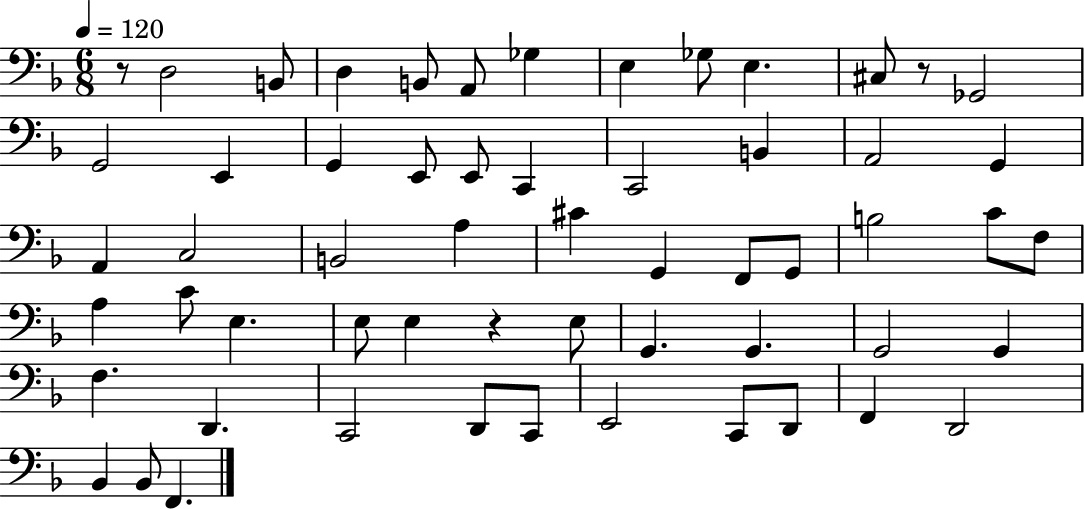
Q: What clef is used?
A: bass